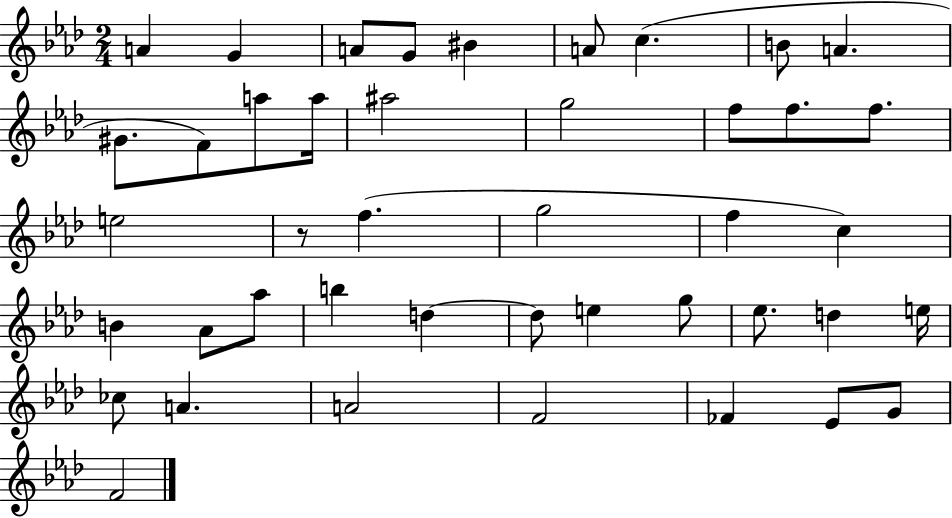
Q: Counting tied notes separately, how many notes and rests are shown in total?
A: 43